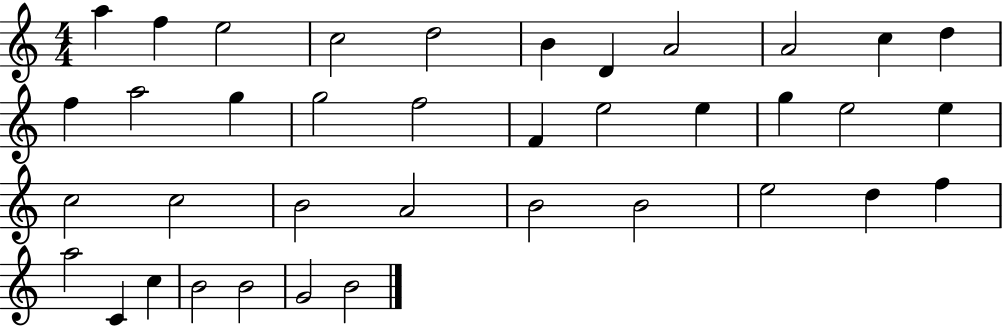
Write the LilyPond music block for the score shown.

{
  \clef treble
  \numericTimeSignature
  \time 4/4
  \key c \major
  a''4 f''4 e''2 | c''2 d''2 | b'4 d'4 a'2 | a'2 c''4 d''4 | \break f''4 a''2 g''4 | g''2 f''2 | f'4 e''2 e''4 | g''4 e''2 e''4 | \break c''2 c''2 | b'2 a'2 | b'2 b'2 | e''2 d''4 f''4 | \break a''2 c'4 c''4 | b'2 b'2 | g'2 b'2 | \bar "|."
}